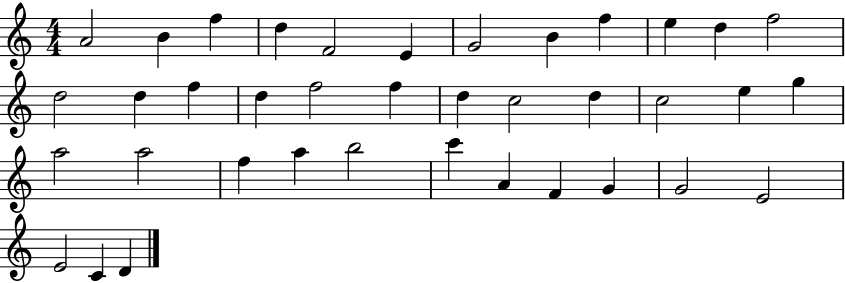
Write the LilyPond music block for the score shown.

{
  \clef treble
  \numericTimeSignature
  \time 4/4
  \key c \major
  a'2 b'4 f''4 | d''4 f'2 e'4 | g'2 b'4 f''4 | e''4 d''4 f''2 | \break d''2 d''4 f''4 | d''4 f''2 f''4 | d''4 c''2 d''4 | c''2 e''4 g''4 | \break a''2 a''2 | f''4 a''4 b''2 | c'''4 a'4 f'4 g'4 | g'2 e'2 | \break e'2 c'4 d'4 | \bar "|."
}